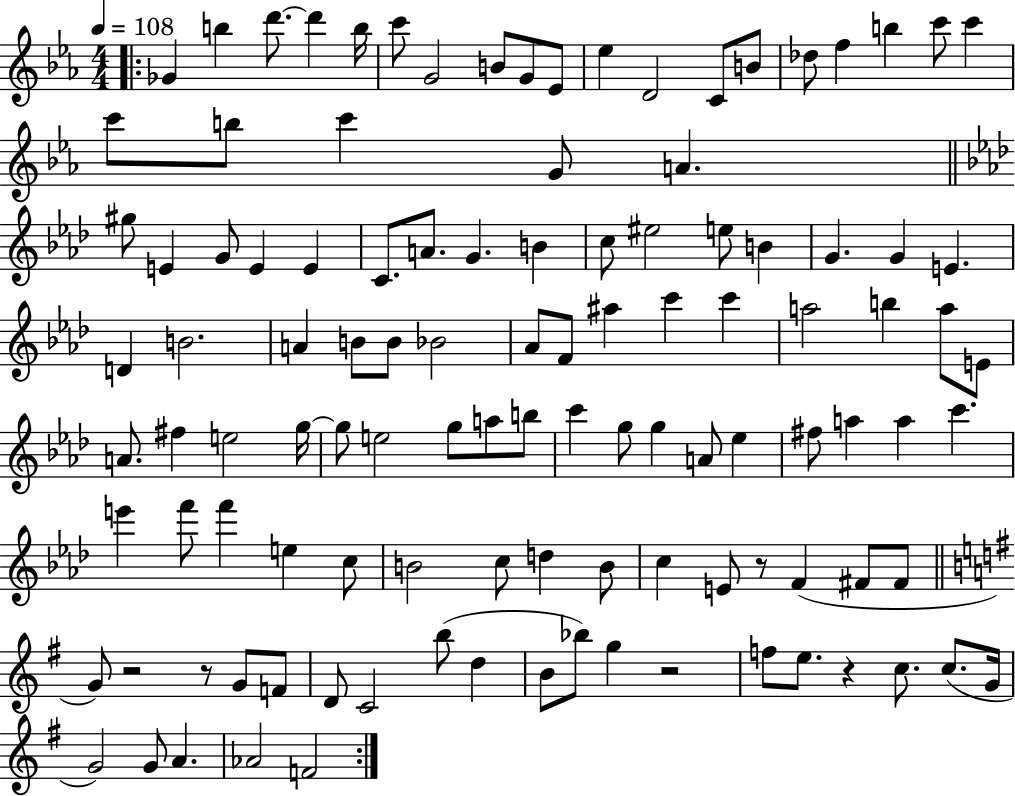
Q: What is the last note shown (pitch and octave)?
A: F4